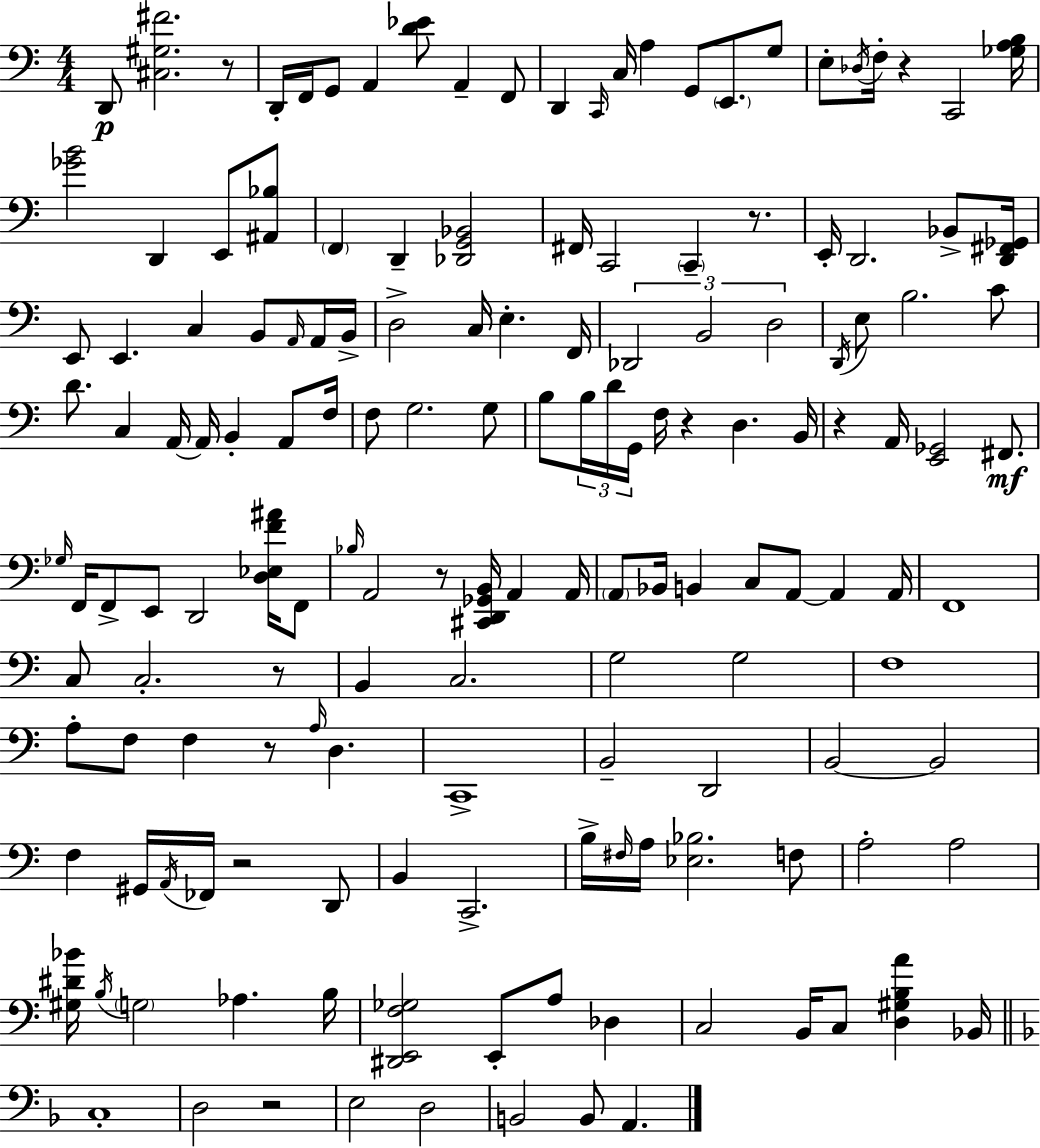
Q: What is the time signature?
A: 4/4